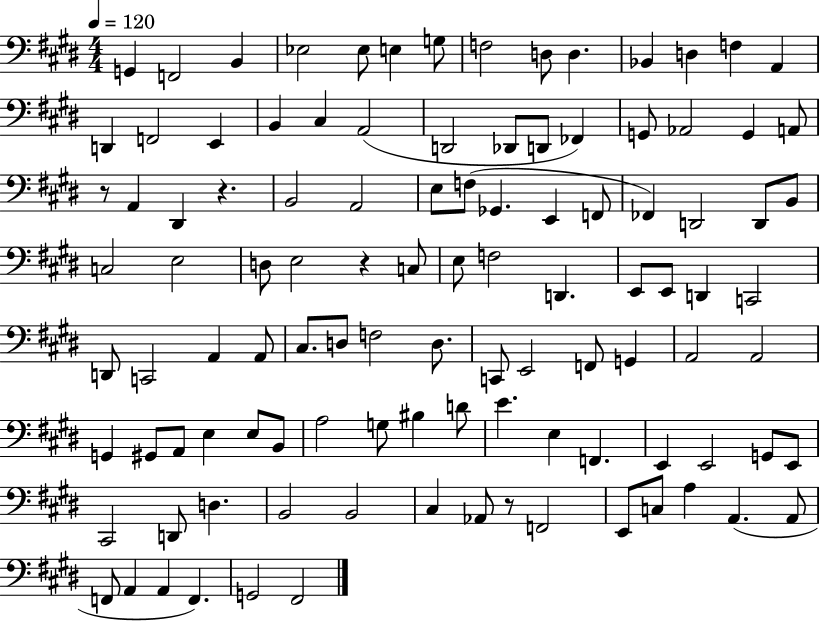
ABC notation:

X:1
T:
M:4/4
L:1/8
Q:1/4=120
K:E clef=bass
=G,,2 =F,,4 B,,2 | _E,4 _E, =E,2 =G, | =F,4 =D, =D,3 | _B,,2 =D,2 =F,2 A,,2 |
=D,,2 =F,,4 E,,2 | B,,2 C,2 (A,,4 | =D,,4 _D,, =D,, _F,,2) | =G,, _A,,4 =G,,2 =A,, |
z A,,2 D,,2 z3 | B,,4 A,,4 | E, (=F, _G,,3 E,,2 =F,, | _F,,2) =D,,4 =D,, B,, |
=C,4 E,4 | =D, E,4 z2 =C, | E, =F,4 =D,,3 | E,, E,, =D,,2 =C,,4 |
=D,, =C,,4 A,,2 A,, | C,3/2 =D, =F,4 =D,3/2 | =C,, E,,4 =F,, =G,,2 | A,,4 A,,4 |
=G,,2 ^G,, A,, E,2 E, B,, | A,4 =G, ^B,2 =D | E3 E,2 =F,,3 | E,,2 E,,4 =G,, E,, |
C,,4 =D,, =D,3 | B,,4 B,,4 | C,2 _A,, z =F,,4 | E,, =C, A,2 (A,,3 A,, |
=F,, A,,2 A,,2 =F,,3) | =G,,4 F,,4 |]